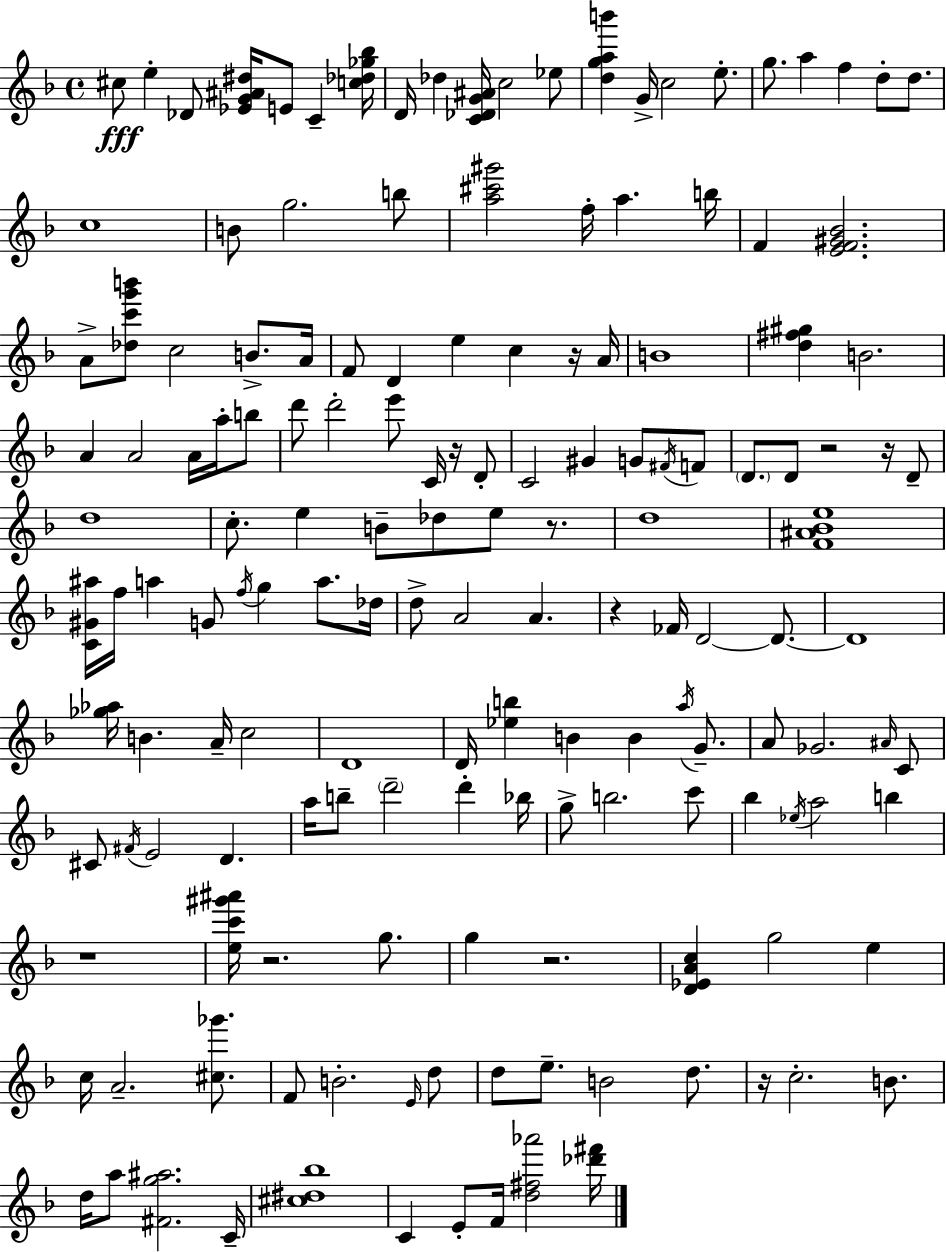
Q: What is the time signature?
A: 4/4